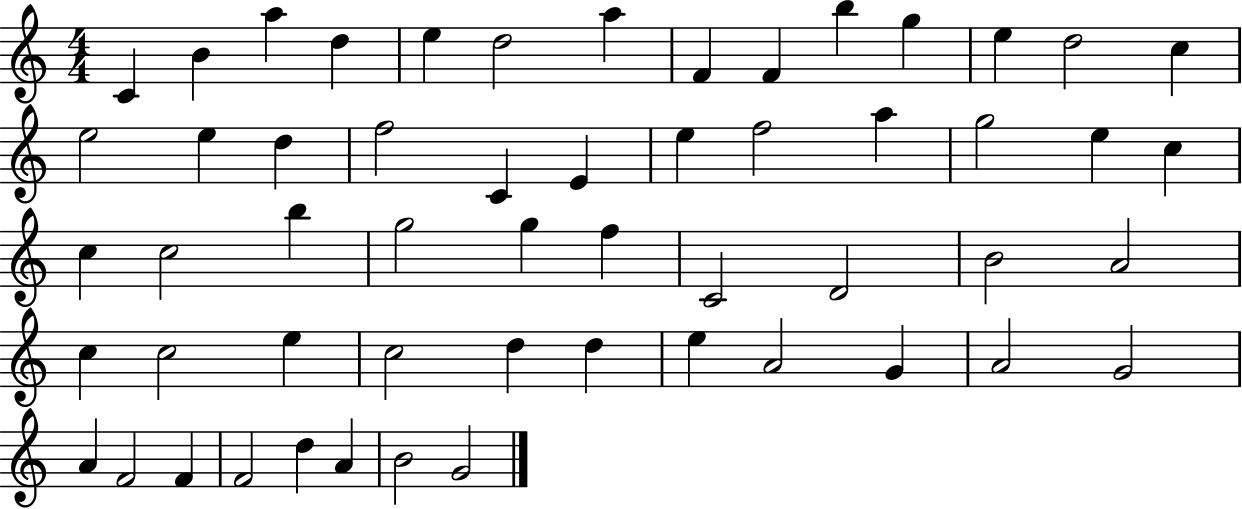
{
  \clef treble
  \numericTimeSignature
  \time 4/4
  \key c \major
  c'4 b'4 a''4 d''4 | e''4 d''2 a''4 | f'4 f'4 b''4 g''4 | e''4 d''2 c''4 | \break e''2 e''4 d''4 | f''2 c'4 e'4 | e''4 f''2 a''4 | g''2 e''4 c''4 | \break c''4 c''2 b''4 | g''2 g''4 f''4 | c'2 d'2 | b'2 a'2 | \break c''4 c''2 e''4 | c''2 d''4 d''4 | e''4 a'2 g'4 | a'2 g'2 | \break a'4 f'2 f'4 | f'2 d''4 a'4 | b'2 g'2 | \bar "|."
}